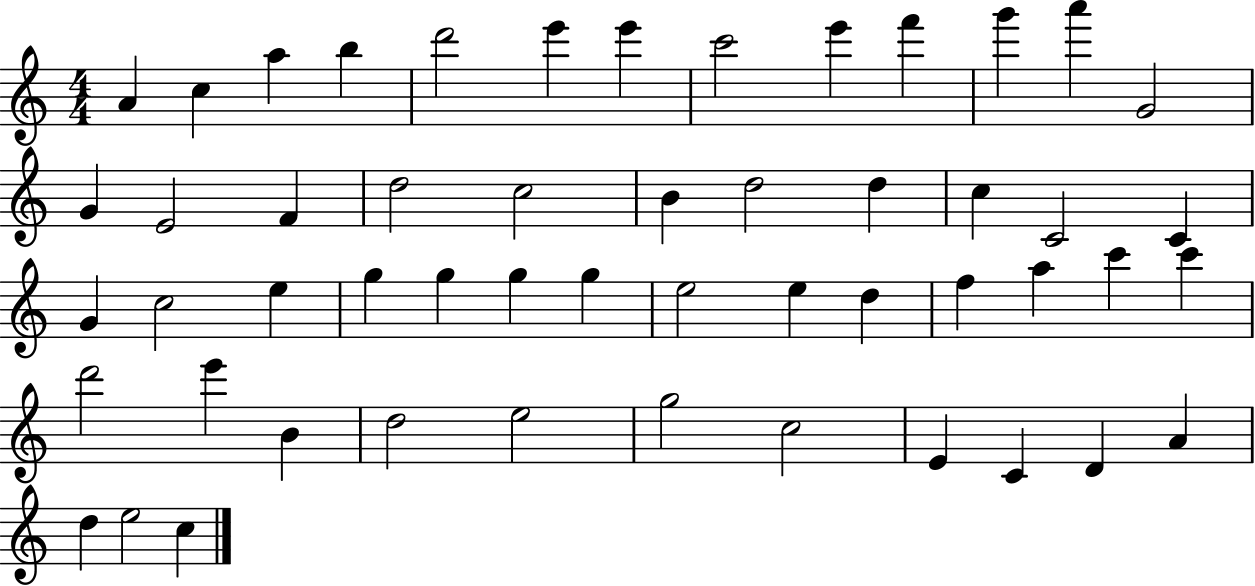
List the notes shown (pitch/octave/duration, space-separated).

A4/q C5/q A5/q B5/q D6/h E6/q E6/q C6/h E6/q F6/q G6/q A6/q G4/h G4/q E4/h F4/q D5/h C5/h B4/q D5/h D5/q C5/q C4/h C4/q G4/q C5/h E5/q G5/q G5/q G5/q G5/q E5/h E5/q D5/q F5/q A5/q C6/q C6/q D6/h E6/q B4/q D5/h E5/h G5/h C5/h E4/q C4/q D4/q A4/q D5/q E5/h C5/q